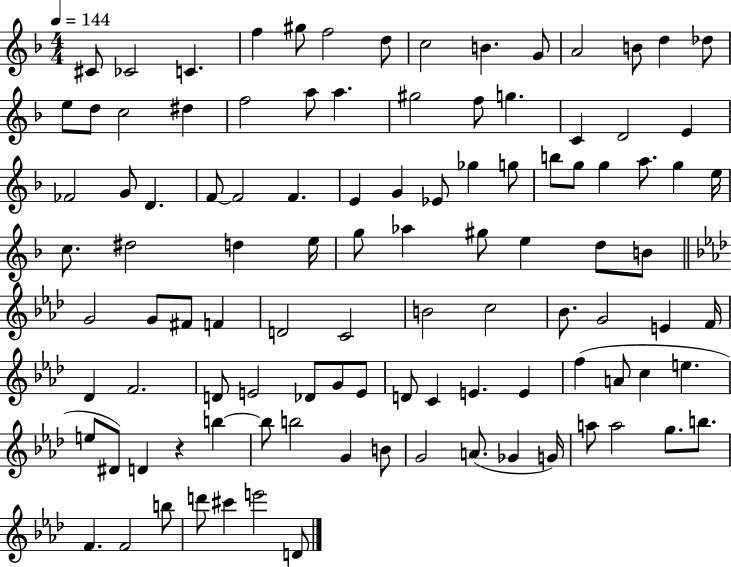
C#4/e Cb4/h C4/q. F5/q G#5/e F5/h D5/e C5/h B4/q. G4/e A4/h B4/e D5/q Db5/e E5/e D5/e C5/h D#5/q F5/h A5/e A5/q. G#5/h F5/e G5/q. C4/q D4/h E4/q Fb4/h G4/e D4/q. F4/e F4/h F4/q. E4/q G4/q Eb4/e Gb5/q G5/e B5/e G5/e G5/q A5/e. G5/q E5/s C5/e. D#5/h D5/q E5/s G5/e Ab5/q G#5/e E5/q D5/e B4/e G4/h G4/e F#4/e F4/q D4/h C4/h B4/h C5/h Bb4/e. G4/h E4/q F4/s Db4/q F4/h. D4/e E4/h Db4/e G4/e E4/e D4/e C4/q E4/q. E4/q F5/q A4/e C5/q E5/q. E5/e D#4/e D4/q R/q B5/q B5/e B5/h G4/q B4/e G4/h A4/e. Gb4/q G4/s A5/e A5/h G5/e. B5/e. F4/q. F4/h B5/e D6/e C#6/q E6/h D4/e